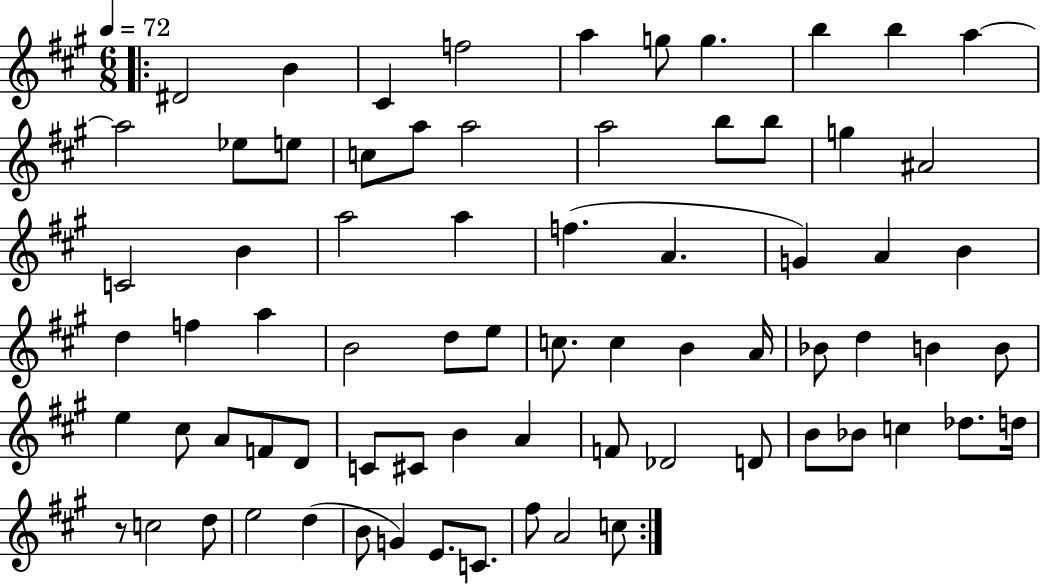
{
  \clef treble
  \numericTimeSignature
  \time 6/8
  \key a \major
  \tempo 4 = 72
  \repeat volta 2 { \bar ".|:" dis'2 b'4 | cis'4 f''2 | a''4 g''8 g''4. | b''4 b''4 a''4~ | \break a''2 ees''8 e''8 | c''8 a''8 a''2 | a''2 b''8 b''8 | g''4 ais'2 | \break c'2 b'4 | a''2 a''4 | f''4.( a'4. | g'4) a'4 b'4 | \break d''4 f''4 a''4 | b'2 d''8 e''8 | c''8. c''4 b'4 a'16 | bes'8 d''4 b'4 b'8 | \break e''4 cis''8 a'8 f'8 d'8 | c'8 cis'8 b'4 a'4 | f'8 des'2 d'8 | b'8 bes'8 c''4 des''8. d''16 | \break r8 c''2 d''8 | e''2 d''4( | b'8 g'4) e'8. c'8. | fis''8 a'2 c''8 | \break }
}